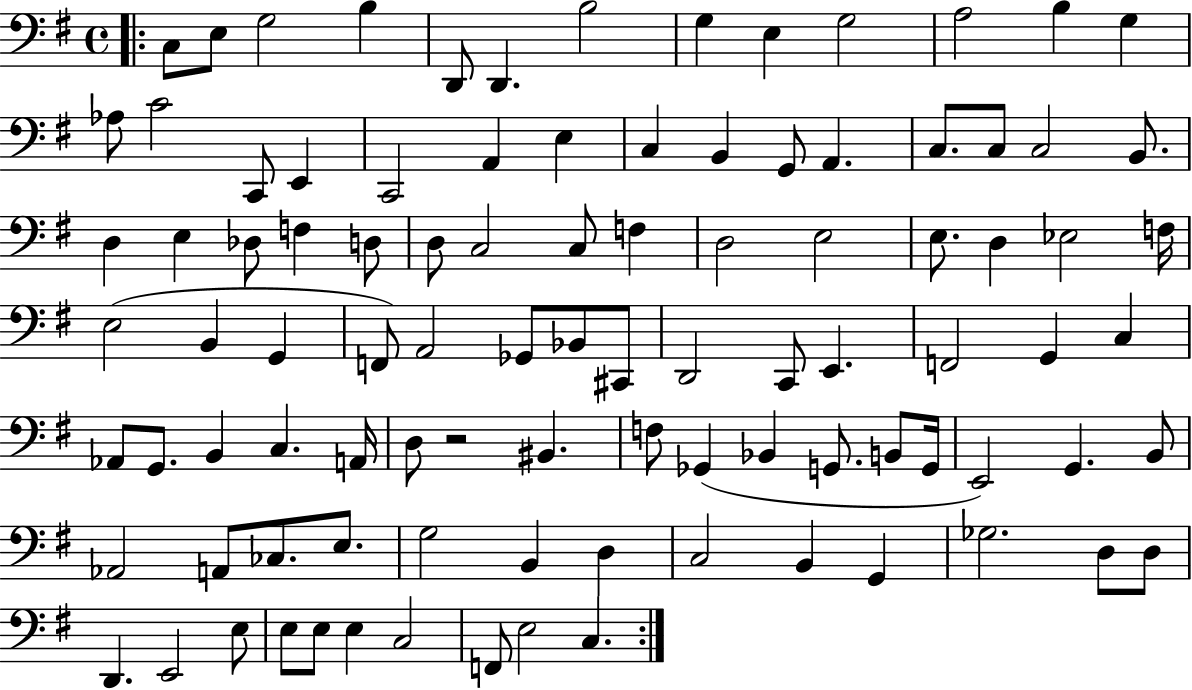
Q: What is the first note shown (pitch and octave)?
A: C3